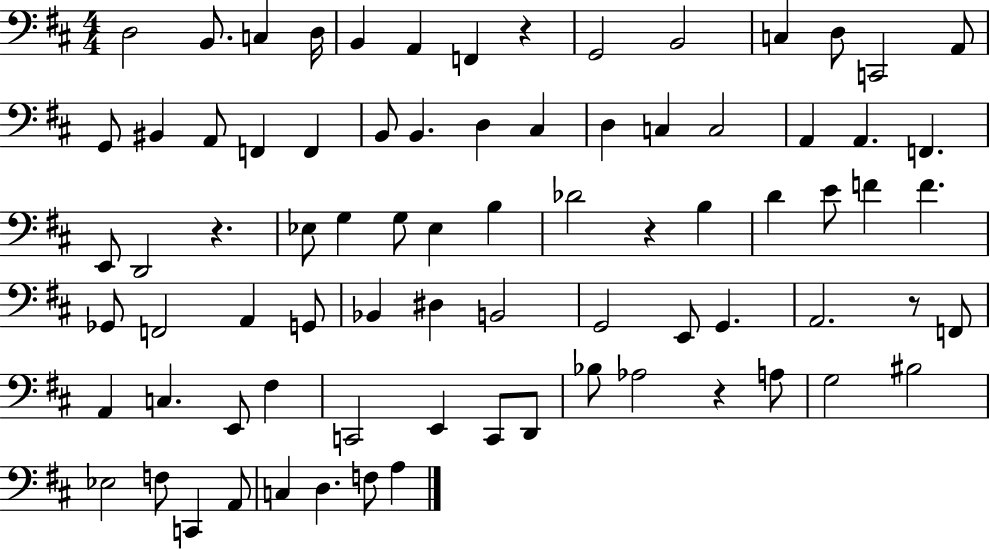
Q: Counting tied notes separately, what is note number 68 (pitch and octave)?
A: F3